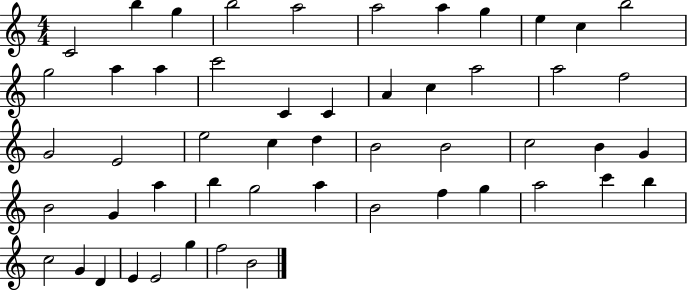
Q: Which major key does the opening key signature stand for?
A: C major